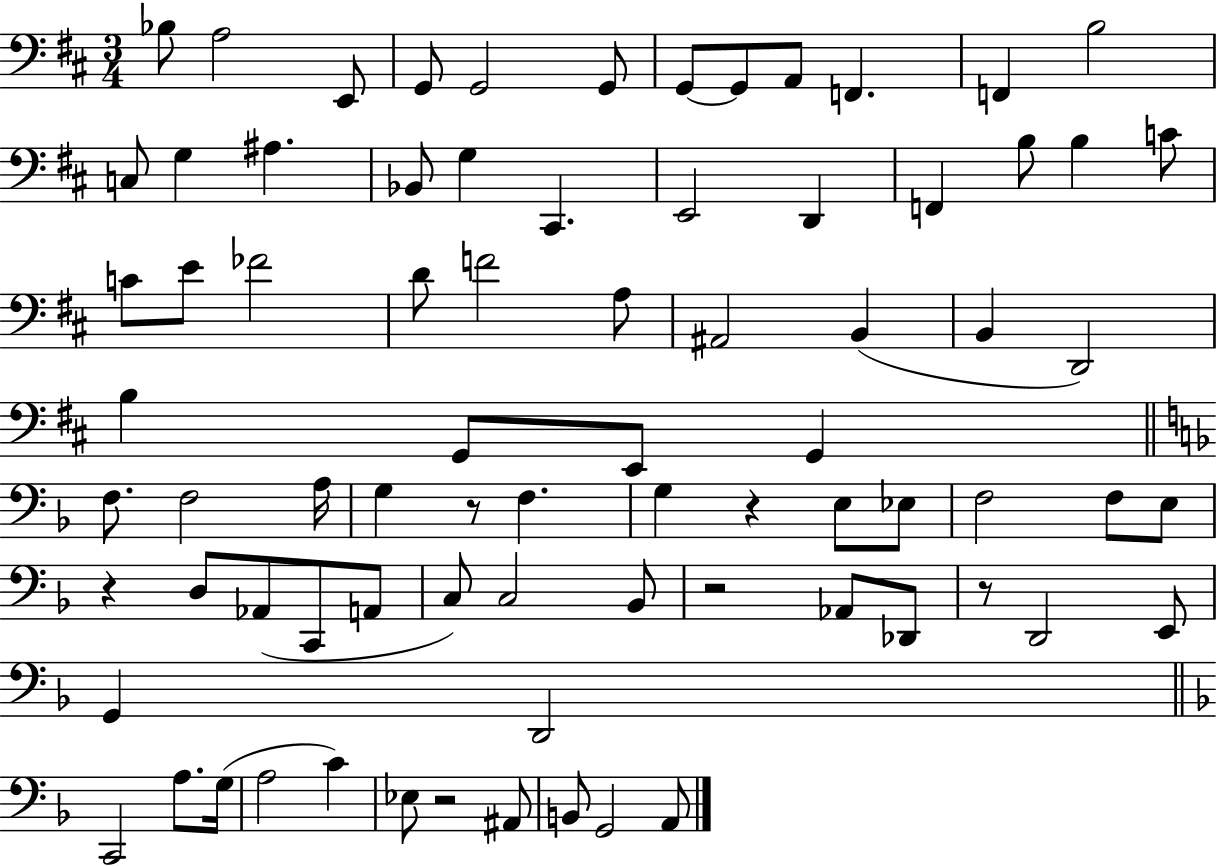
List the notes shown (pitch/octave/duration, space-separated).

Bb3/e A3/h E2/e G2/e G2/h G2/e G2/e G2/e A2/e F2/q. F2/q B3/h C3/e G3/q A#3/q. Bb2/e G3/q C#2/q. E2/h D2/q F2/q B3/e B3/q C4/e C4/e E4/e Fb4/h D4/e F4/h A3/e A#2/h B2/q B2/q D2/h B3/q G2/e E2/e G2/q F3/e. F3/h A3/s G3/q R/e F3/q. G3/q R/q E3/e Eb3/e F3/h F3/e E3/e R/q D3/e Ab2/e C2/e A2/e C3/e C3/h Bb2/e R/h Ab2/e Db2/e R/e D2/h E2/e G2/q D2/h C2/h A3/e. G3/s A3/h C4/q Eb3/e R/h A#2/e B2/e G2/h A2/e